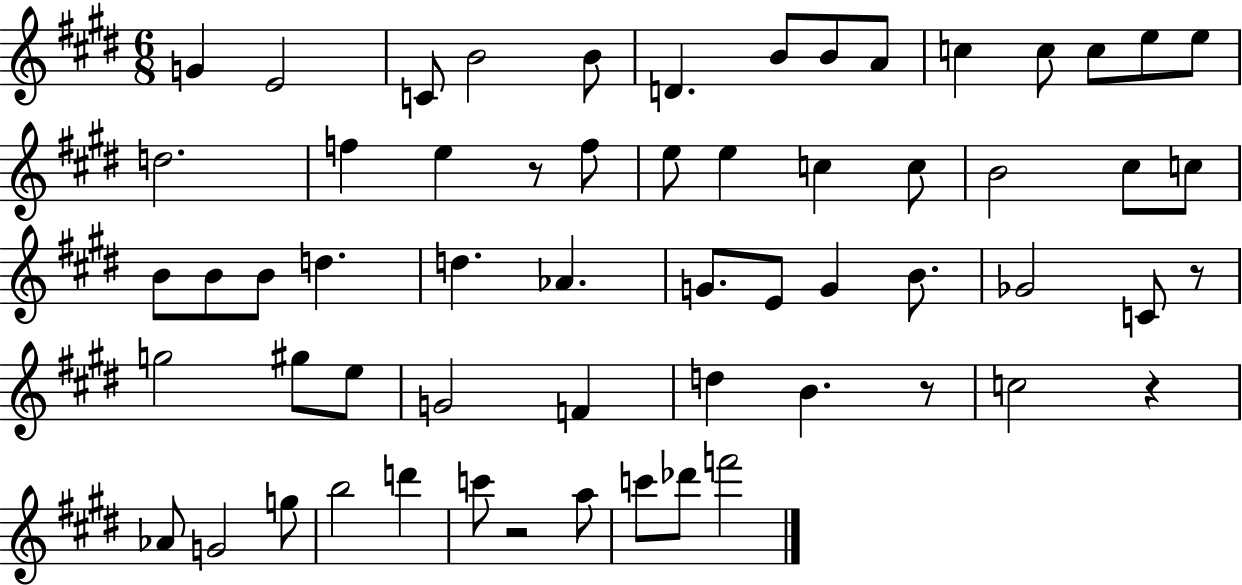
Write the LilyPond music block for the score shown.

{
  \clef treble
  \numericTimeSignature
  \time 6/8
  \key e \major
  g'4 e'2 | c'8 b'2 b'8 | d'4. b'8 b'8 a'8 | c''4 c''8 c''8 e''8 e''8 | \break d''2. | f''4 e''4 r8 f''8 | e''8 e''4 c''4 c''8 | b'2 cis''8 c''8 | \break b'8 b'8 b'8 d''4. | d''4. aes'4. | g'8. e'8 g'4 b'8. | ges'2 c'8 r8 | \break g''2 gis''8 e''8 | g'2 f'4 | d''4 b'4. r8 | c''2 r4 | \break aes'8 g'2 g''8 | b''2 d'''4 | c'''8 r2 a''8 | c'''8 des'''8 f'''2 | \break \bar "|."
}